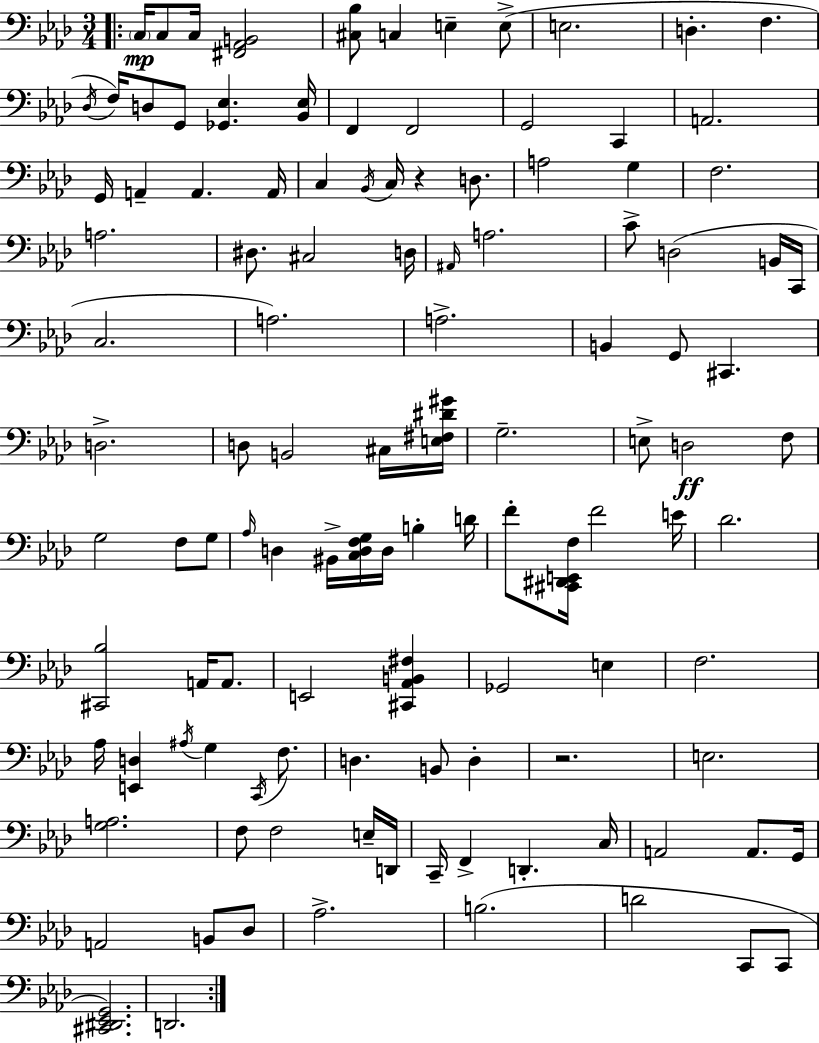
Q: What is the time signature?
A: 3/4